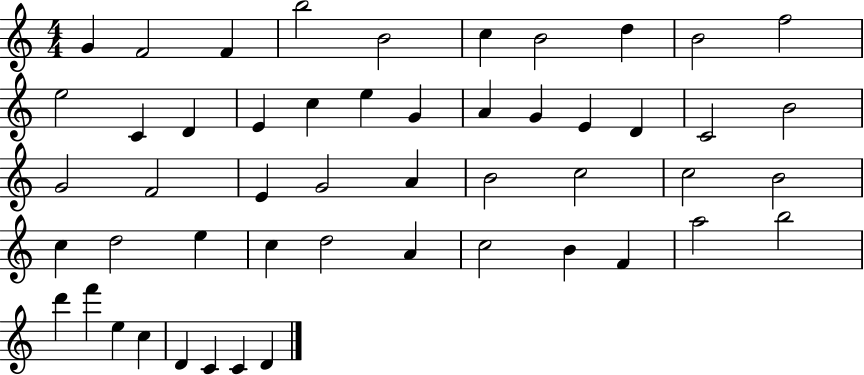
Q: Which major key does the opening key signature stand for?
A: C major